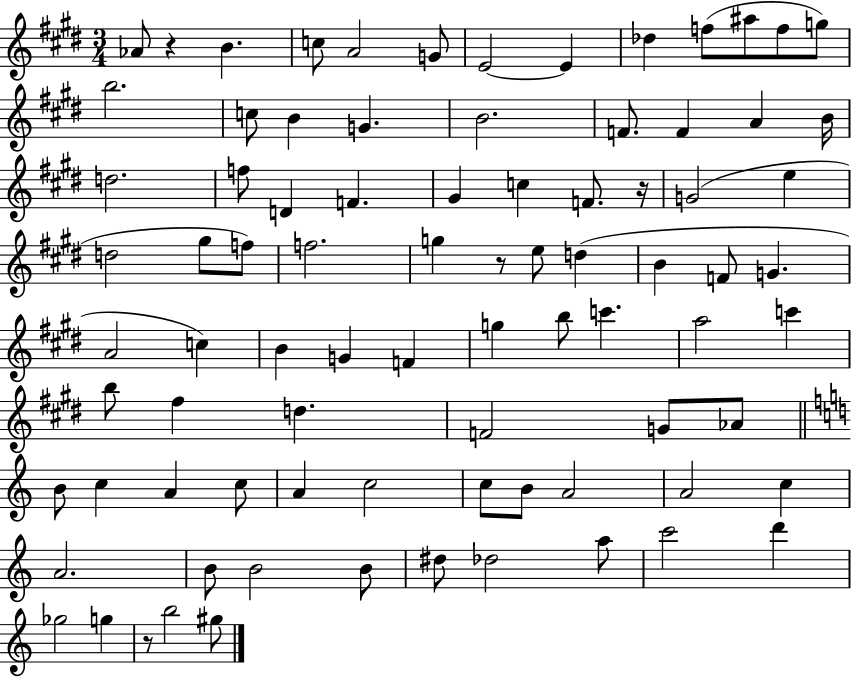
X:1
T:
M:3/4
L:1/8
K:E
_A z2 B3 | =c A4 =G | E4- E2 | _d2 (=f ^a =f =g) |
b6 | =c B2 =G3 | B6 | =F3/2 =F2 A2 B/2 |
=d6 | =f =D2 =F3 | G2 =c2 =F3/2 z/2 | (=G4 e2 |
=d4 g =f) | =f6 | =g2 z e (=d2 | B2 =F =G3 |
A4 =c2) | B2 =G2 =F2 | =g2 b =c'3 | a4 =c'2 |
b f2 =d3 | =F4 =G _A ||
K:Am
B c2 A2 c | A2 c4 | c B A4 | A4 c2 |
A6 | B B4 B | ^d _d4 a | c'4 d'2 |
_g4 =g2 | z b4 ^g |]